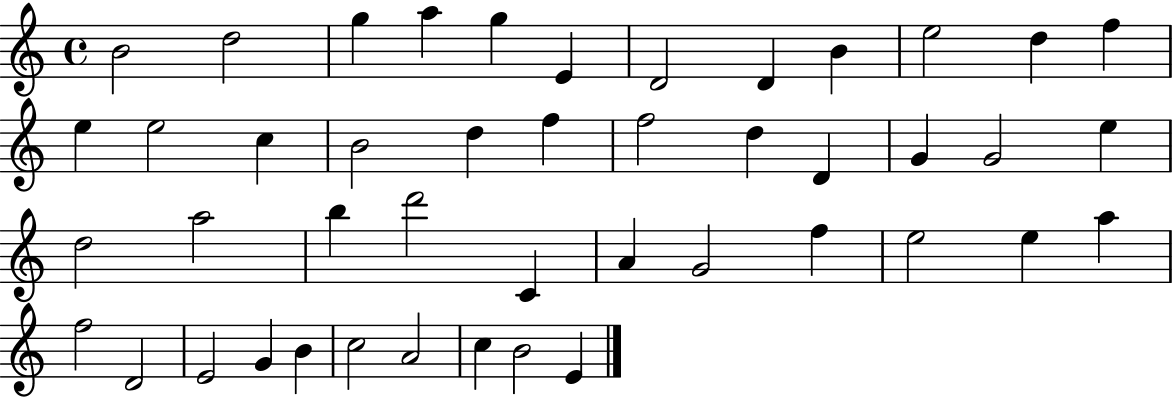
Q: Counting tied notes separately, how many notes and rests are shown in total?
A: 45